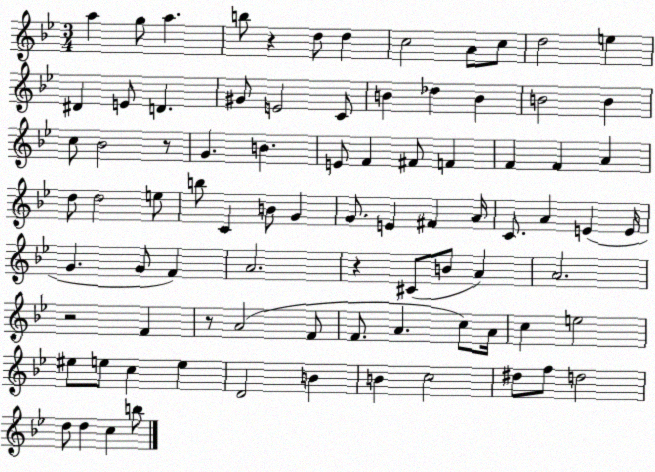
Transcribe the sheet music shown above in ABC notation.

X:1
T:
M:3/4
L:1/8
K:Bb
a2 g a3 | =b z2 d d2 | c4 A c | d4 =e2 |
^D2 =E =D3 | ^G =E4 C | =B2 _d2 =B2 | =B4 =B2 |
c B4 z | G3 =B3 | =E F2 ^F =F2 | F2 F2 A2 |
d d4 =e | =b C2 =B G2 | G3/2 =E2 ^F2 A/2 | C3/2 A2 (=E2 =E/2 |
G3 G F2) | A6 | z2 (^C =B A2) | A6 |
z4 F2 | z (A4 F | F3/2 A3 c) A/2 | c2 =e4 |
^e =e c2 =e2 | D4 =B2 | =B2 c4 | ^d f =d4 |
d d2 c2 =b |]